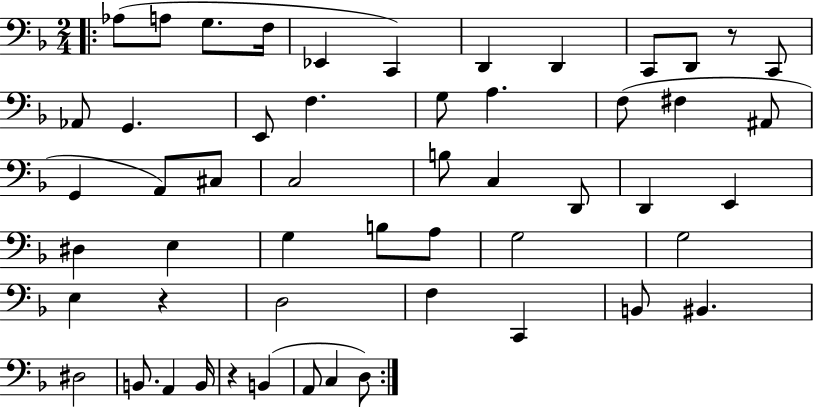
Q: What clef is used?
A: bass